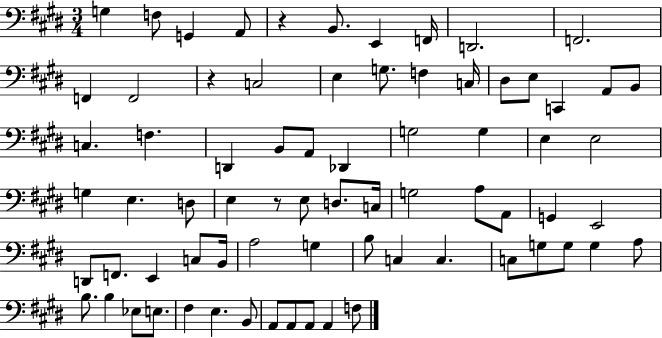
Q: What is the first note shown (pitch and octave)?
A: G3